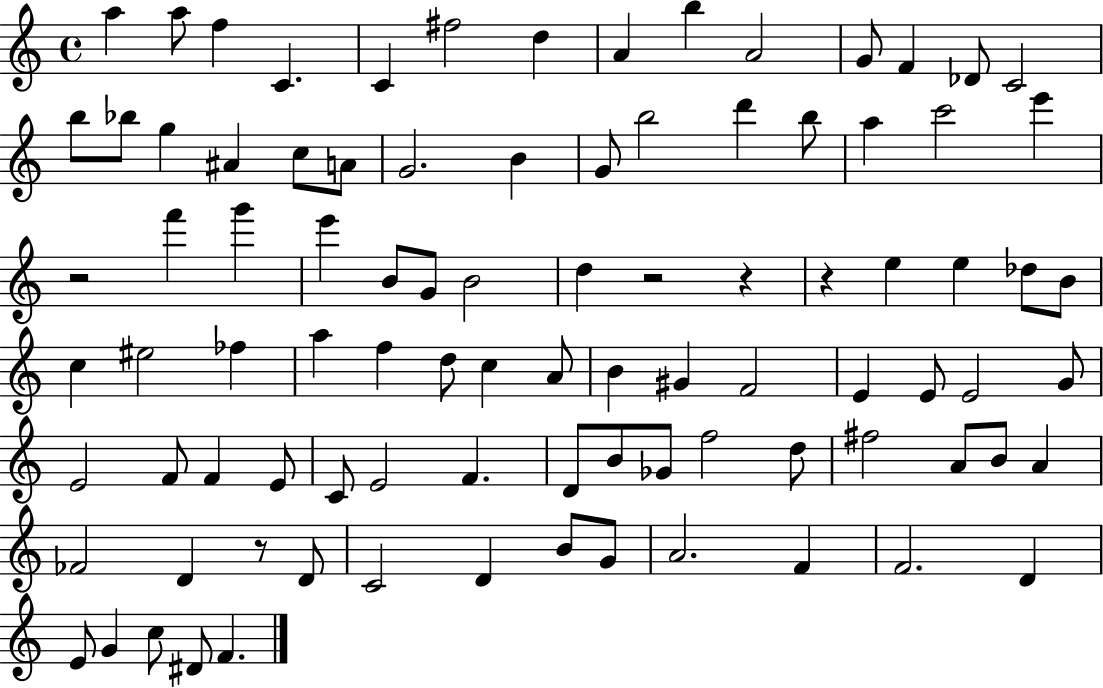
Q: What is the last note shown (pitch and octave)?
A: F4